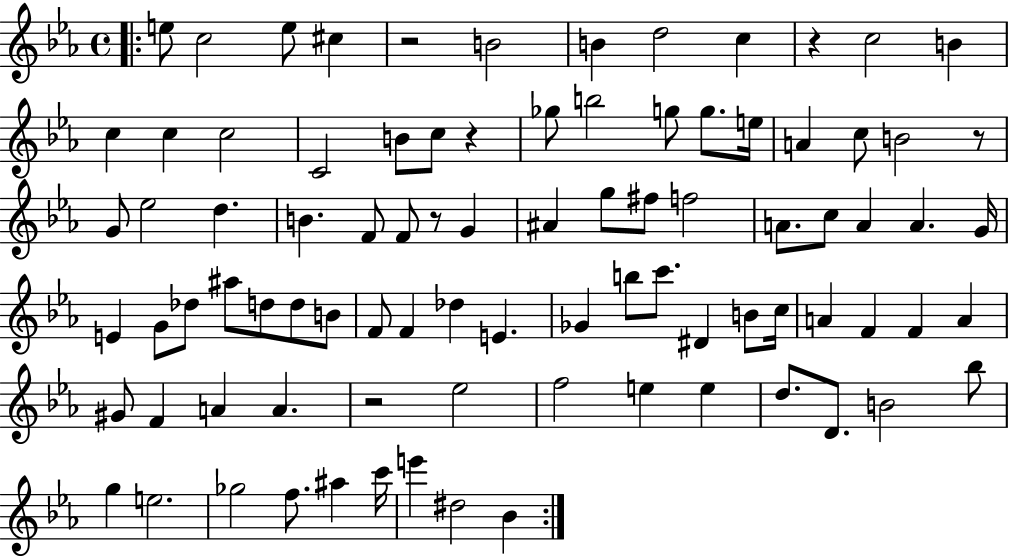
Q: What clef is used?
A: treble